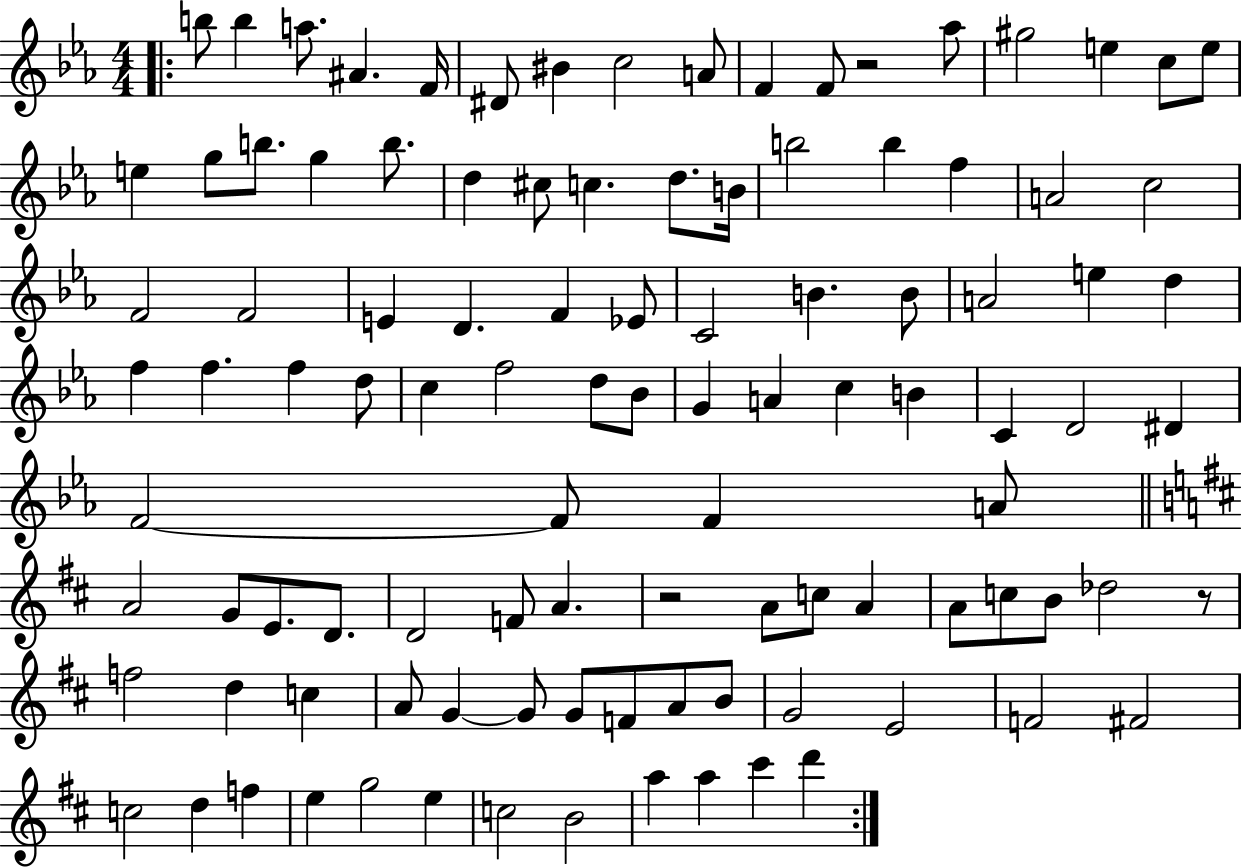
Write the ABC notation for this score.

X:1
T:
M:4/4
L:1/8
K:Eb
|: =b =b2 =a3/2 ^A3 F/2 | ^D ^B2 c4 =A | F2 F z4 a | ^g4 =e2 c =e |
=e2 g =b3/2 g2 =b3/2 | d2 ^c =c3 d3/2 =B/2 | =b4 =b2 f2 | =A4 c4 |
F4 F4 | =E2 D3 F2 _E | C4 =B3 =B | =A4 =e2 d2 |
f2 f3 f2 d | c2 f4 d B | G2 =A2 c2 =B2 | C2 D4 ^D2 |
F4- F F2 =A ||
K:D
A4 G E3/2 D3/2 | D4 =F A3 | z4 A =c A2 | A =c B _d4 z |
=f4 d2 =c2 | A G2- G G =F A B | G4 E4 | =F4 ^F4 |
=c4 d2 =f2 | e2 g4 e2 | =c4 B4 | a2 a2 c'2 d'2 :|